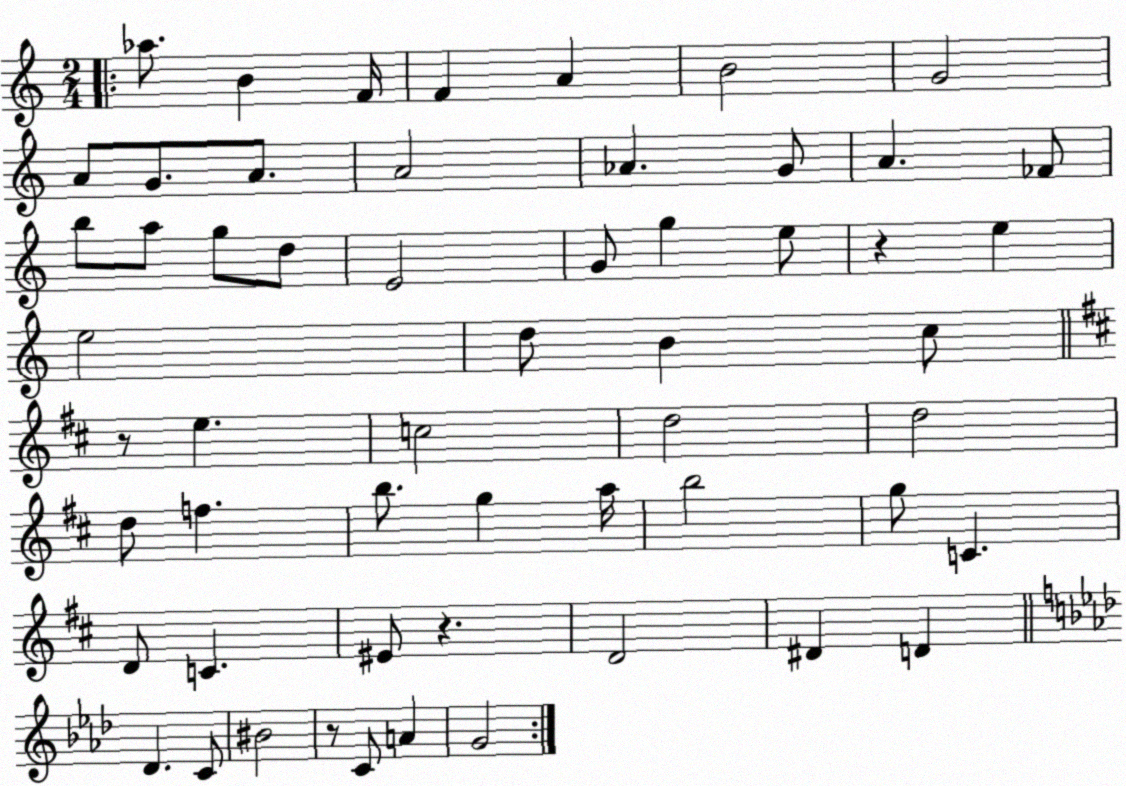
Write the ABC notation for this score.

X:1
T:
M:2/4
L:1/8
K:C
|: _a3/2 B2 F/2 | F2 A2 | B4 | G4 |
A G3/2 A3/2 | A4 | _A3 G | A3 _F |
b a g d | E4 | G g2 e | z2 e2 |
e4 | d B2 c ||
K:D
z e3 | =c4 | d4 | d4 |
d =f3 | b3/2 g2 a/2 | b4 | g =C3 |
D =C3 | ^E z3 | D4 | ^D2 =D2 ||
K:Ab
D3 C | ^B4 | z C =A2 | G4 :|